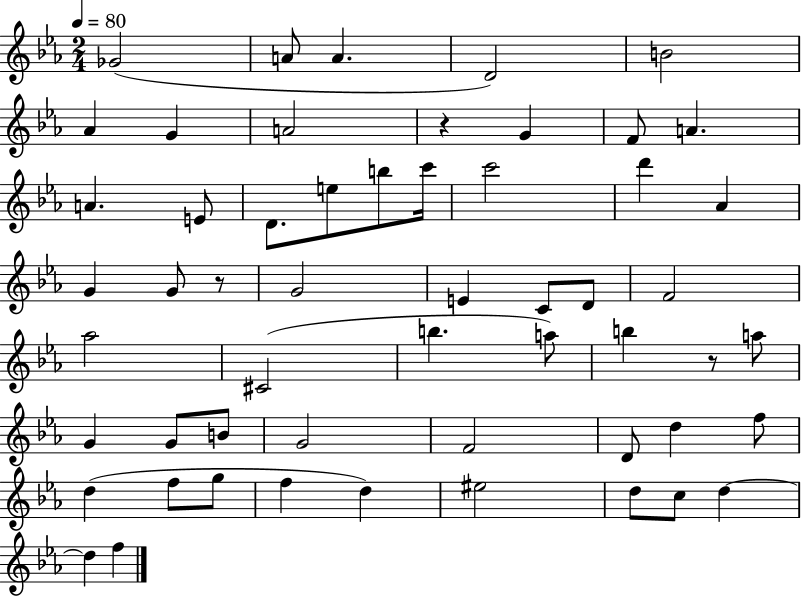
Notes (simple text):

Gb4/h A4/e A4/q. D4/h B4/h Ab4/q G4/q A4/h R/q G4/q F4/e A4/q. A4/q. E4/e D4/e. E5/e B5/e C6/s C6/h D6/q Ab4/q G4/q G4/e R/e G4/h E4/q C4/e D4/e F4/h Ab5/h C#4/h B5/q. A5/e B5/q R/e A5/e G4/q G4/e B4/e G4/h F4/h D4/e D5/q F5/e D5/q F5/e G5/e F5/q D5/q E#5/h D5/e C5/e D5/q D5/q F5/q